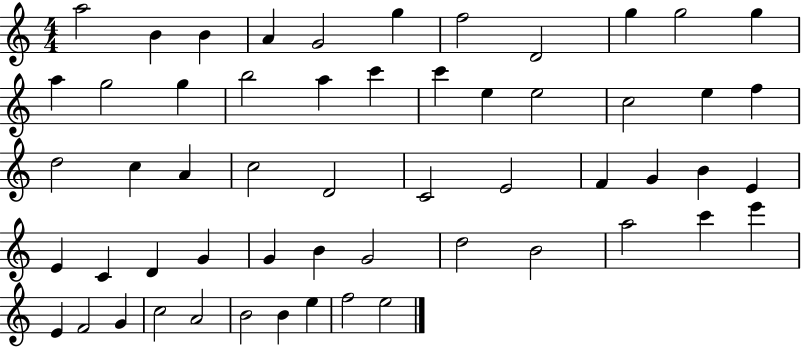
{
  \clef treble
  \numericTimeSignature
  \time 4/4
  \key c \major
  a''2 b'4 b'4 | a'4 g'2 g''4 | f''2 d'2 | g''4 g''2 g''4 | \break a''4 g''2 g''4 | b''2 a''4 c'''4 | c'''4 e''4 e''2 | c''2 e''4 f''4 | \break d''2 c''4 a'4 | c''2 d'2 | c'2 e'2 | f'4 g'4 b'4 e'4 | \break e'4 c'4 d'4 g'4 | g'4 b'4 g'2 | d''2 b'2 | a''2 c'''4 e'''4 | \break e'4 f'2 g'4 | c''2 a'2 | b'2 b'4 e''4 | f''2 e''2 | \break \bar "|."
}